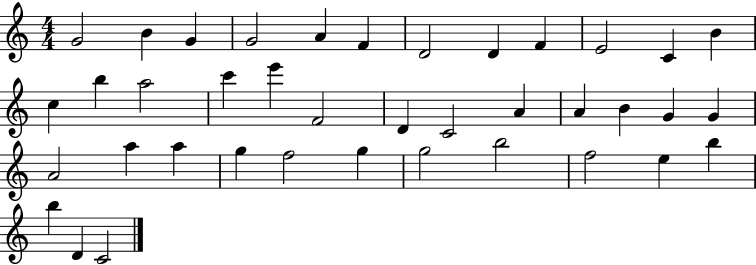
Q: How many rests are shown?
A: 0